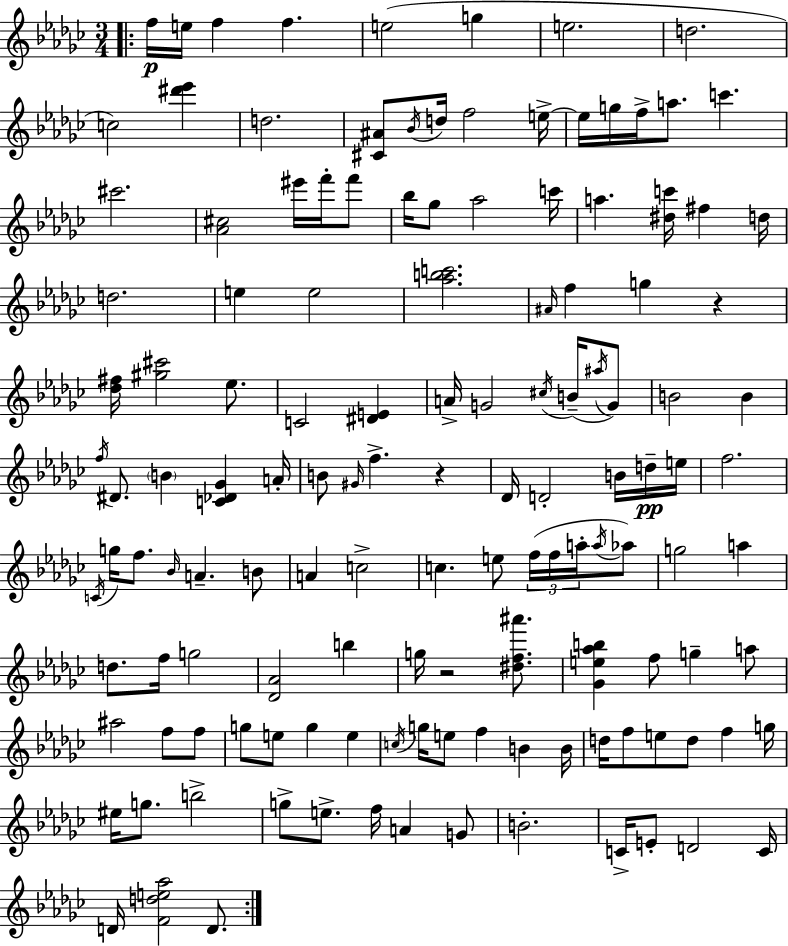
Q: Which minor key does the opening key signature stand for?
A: Eb minor